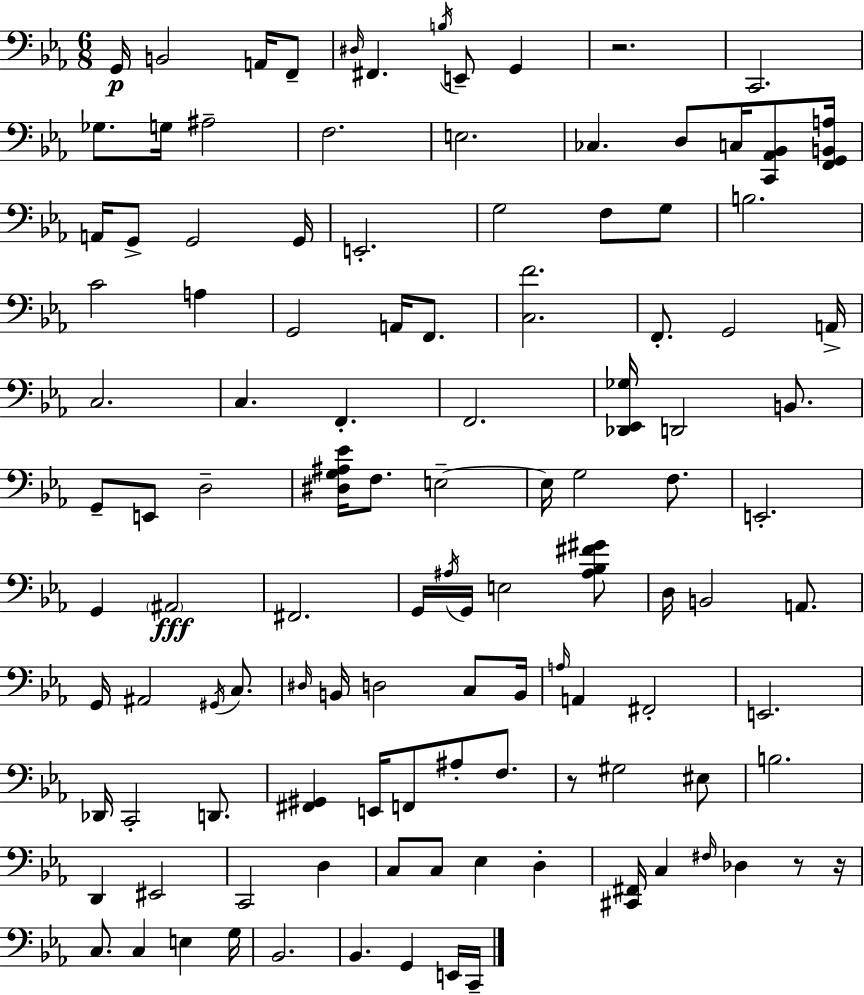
X:1
T:
M:6/8
L:1/8
K:Eb clef=bass
!p!G,,/2 =B,,4 =A,,/2 !tenuto!F,, | {^D,/2} ^F,,3 {/=B,/2} !tenuto!=E,, G,,2 | z6 | C,,6 |
_G,3/2 =G,/2 !tenuto!^A,4 | F,6 | =E,6 | _C,3 D, =C,/2 [=C,,A,,B,,] [F,,G,,=B,,=A,]/2 |
=A,,/2 !accent!G,, G,,4 G,,/2 | .=E,,6 | G,4 F, G, | =B,6 |
C4 =A,2 | G,,4 =A,,/2 F,,3/2 | [C,F]6 | .F,,3/2 G,,4 !accent!=A,,/2 |
C,6 | C,3 .F,,3 | F,,6 | [_D,,E,,_G,]/2 =D,,4 =B,,3/2 |
!tenuto!G,, =E,, !tenuto!D,4 | [^D,G,^A,E]/2 F,3/2 !tenuto!=E,4- | =E,/2 G,4 F,3/2 | .=E,,6 |
G,,2 !fff!^A,,4 | ^F,,6 | G,,/2 {/^A,/2} G,,/2 =E,4 [^A,B,^F^G] | D,/2 =B,,4 =A,,3/2 |
G,,/2 ^A,,4 {/^G,,/2} C,3/2 | {^D,/2} =B,,/2 =D,4 C, =B,,/2 | {=A,/2} =A,,2 .^F,,4 | =E,,6 |
_D,,/2 .C,,4 =D,,3/2 | [^F,,^G,,]2 =E,,/2 =F,, .^A, =F,3/2 | z ^G,4 ^E, | =B,6 |
D,,2 ^E,,4 | C,,4 D,2 | C, C, E,2 .D,2 | [^C,,^F,,]/2 =C,2 {^F,/2} _D,2 z z/2 |
C,3/2 C,2 =E,2 G,/2 | B,,6 | B,,3 G,,2 =E,,/2 !tenuto!C,,/2 |]